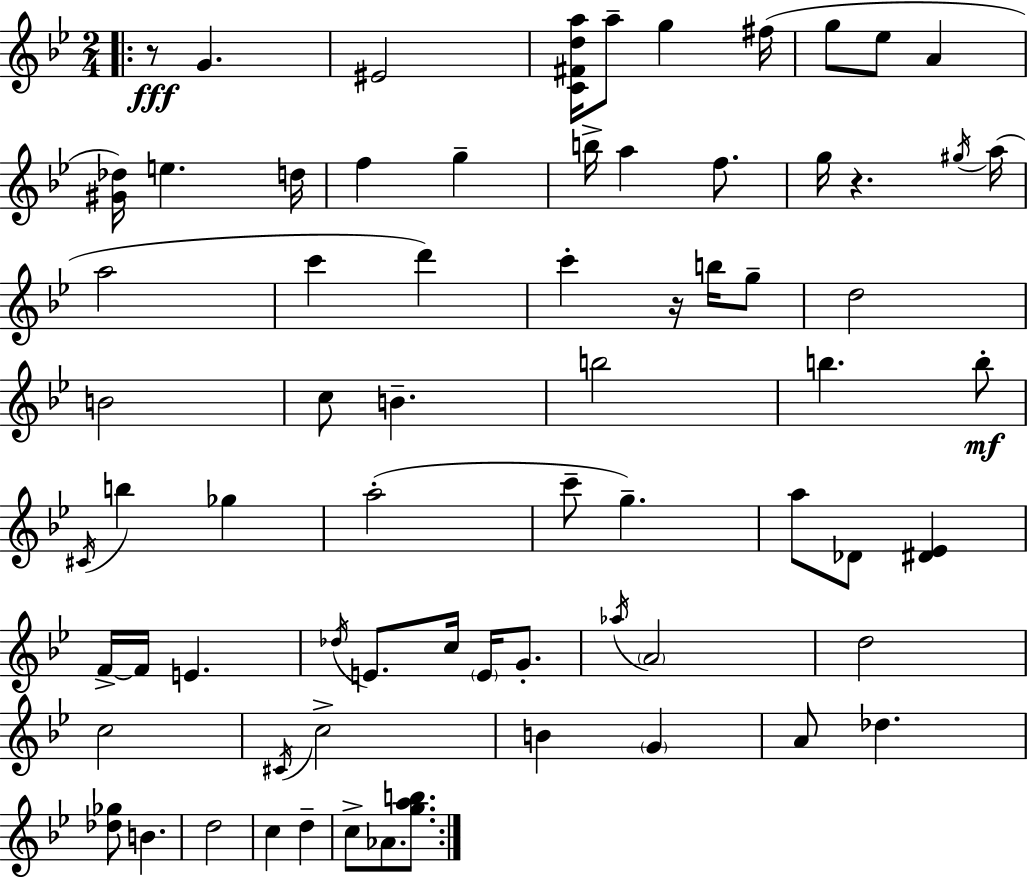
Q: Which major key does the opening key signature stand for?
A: Bb major